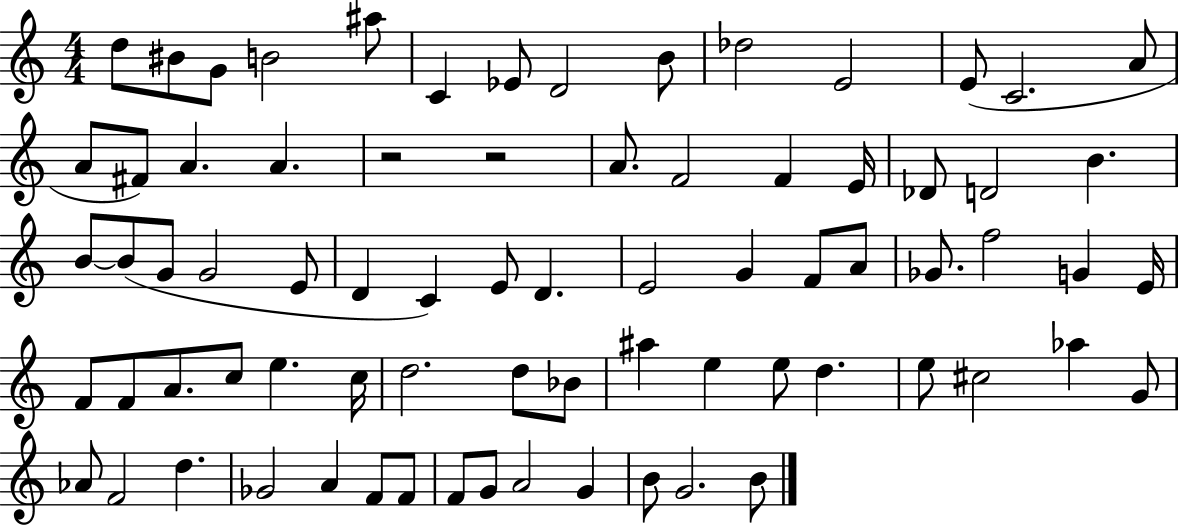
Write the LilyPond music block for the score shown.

{
  \clef treble
  \numericTimeSignature
  \time 4/4
  \key c \major
  d''8 bis'8 g'8 b'2 ais''8 | c'4 ees'8 d'2 b'8 | des''2 e'2 | e'8( c'2. a'8 | \break a'8 fis'8) a'4. a'4. | r2 r2 | a'8. f'2 f'4 e'16 | des'8 d'2 b'4. | \break b'8~ b'8( g'8 g'2 e'8 | d'4 c'4) e'8 d'4. | e'2 g'4 f'8 a'8 | ges'8. f''2 g'4 e'16 | \break f'8 f'8 a'8. c''8 e''4. c''16 | d''2. d''8 bes'8 | ais''4 e''4 e''8 d''4. | e''8 cis''2 aes''4 g'8 | \break aes'8 f'2 d''4. | ges'2 a'4 f'8 f'8 | f'8 g'8 a'2 g'4 | b'8 g'2. b'8 | \break \bar "|."
}